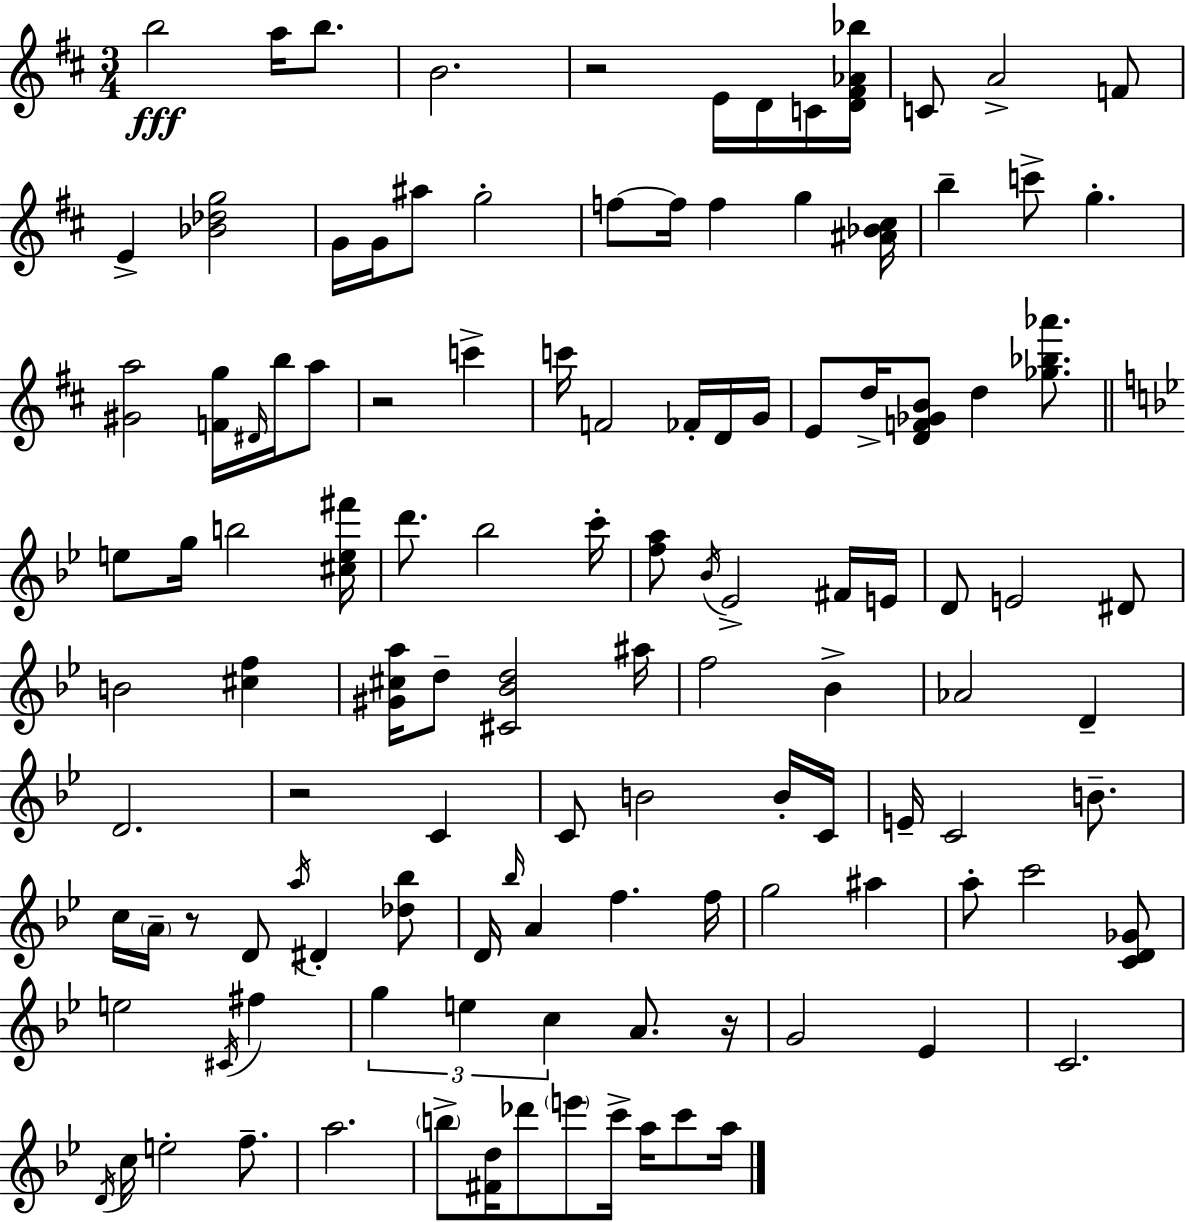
B5/h A5/s B5/e. B4/h. R/h E4/s D4/s C4/s [D4,F#4,Ab4,Bb5]/s C4/e A4/h F4/e E4/q [Bb4,Db5,G5]/h G4/s G4/s A#5/e G5/h F5/e F5/s F5/q G5/q [A#4,Bb4,C#5]/s B5/q C6/e G5/q. [G#4,A5]/h [F4,G5]/s {D#4/s} B5/s A5/e R/h C6/q C6/s F4/h Fb4/s D4/s G4/s E4/e D5/s [D4,F4,Gb4,B4]/e D5/q [Gb5,Bb5,Ab6]/e. E5/e G5/s B5/h [C#5,E5,F#6]/s D6/e. Bb5/h C6/s [F5,A5]/e {Bb4/s} Eb4/h F#4/s E4/s D4/e E4/h D#4/e B4/h [C#5,F5]/q [G#4,C#5,A5]/s D5/e [C#4,Bb4,D5]/h A#5/s F5/h Bb4/q Ab4/h D4/q D4/h. R/h C4/q C4/e B4/h B4/s C4/s E4/s C4/h B4/e. C5/s A4/s R/e D4/e {A5/s} D#4/q [Db5,Bb5]/e D4/s {Bb5/s} A4/q F5/q. F5/s G5/h A#5/q A5/e C6/h [C4,D4,Gb4]/e E5/h {C#4/s} F#5/q 3(G5/q E5/q C5/q) A4/e. R/s G4/h Eb4/q C4/h. {D4/s} C5/s E5/h F5/e. A5/h. B5/e [F#4,D5]/s Db6/e E6/e C6/s A5/s C6/e A5/s